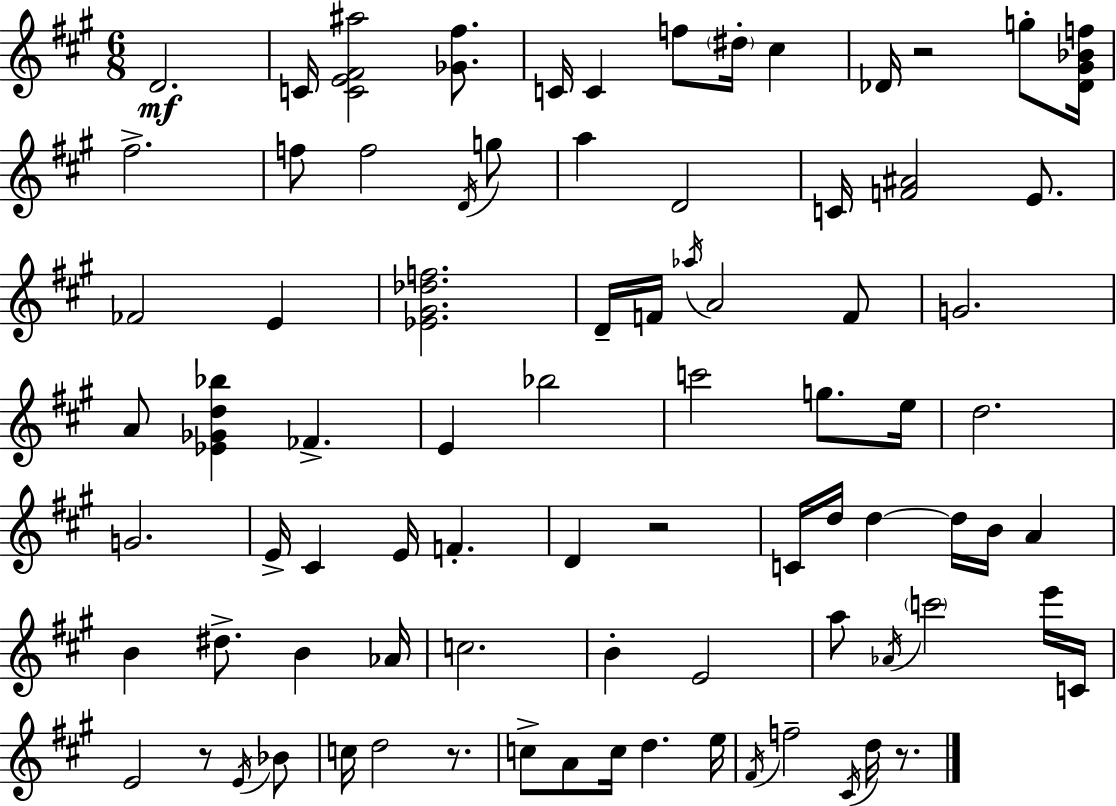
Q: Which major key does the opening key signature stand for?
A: A major